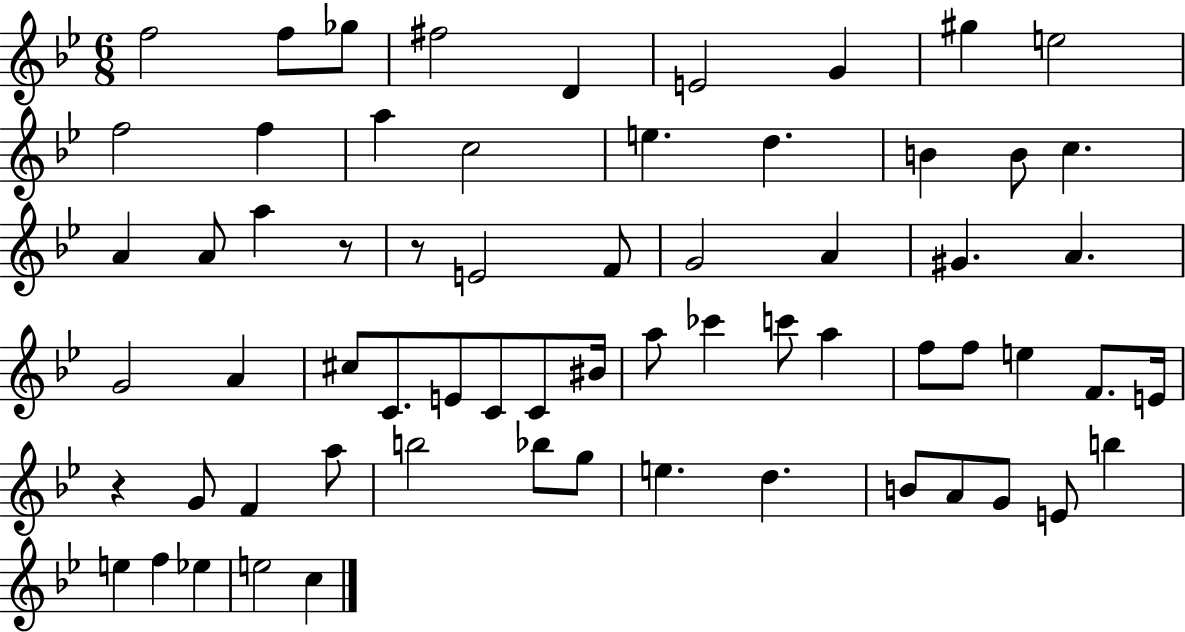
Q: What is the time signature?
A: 6/8